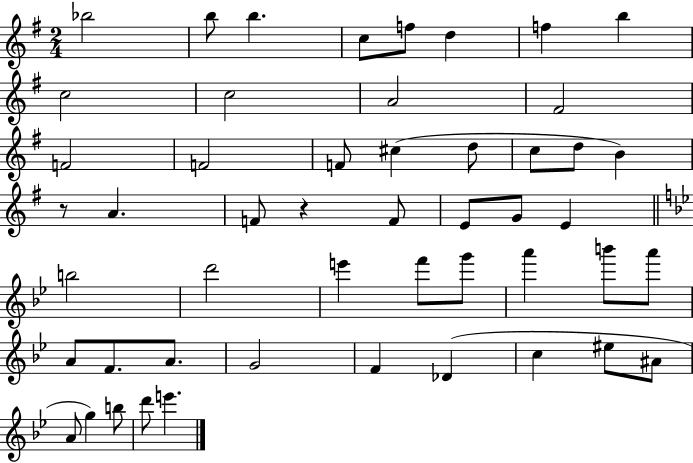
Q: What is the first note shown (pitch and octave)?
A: Bb5